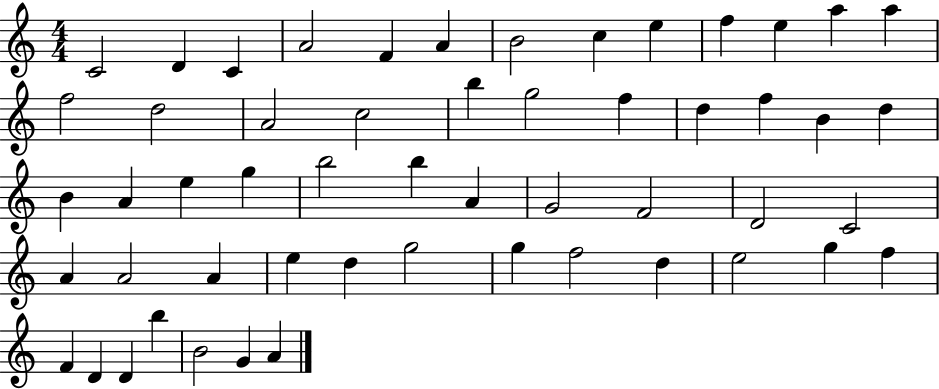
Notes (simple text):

C4/h D4/q C4/q A4/h F4/q A4/q B4/h C5/q E5/q F5/q E5/q A5/q A5/q F5/h D5/h A4/h C5/h B5/q G5/h F5/q D5/q F5/q B4/q D5/q B4/q A4/q E5/q G5/q B5/h B5/q A4/q G4/h F4/h D4/h C4/h A4/q A4/h A4/q E5/q D5/q G5/h G5/q F5/h D5/q E5/h G5/q F5/q F4/q D4/q D4/q B5/q B4/h G4/q A4/q